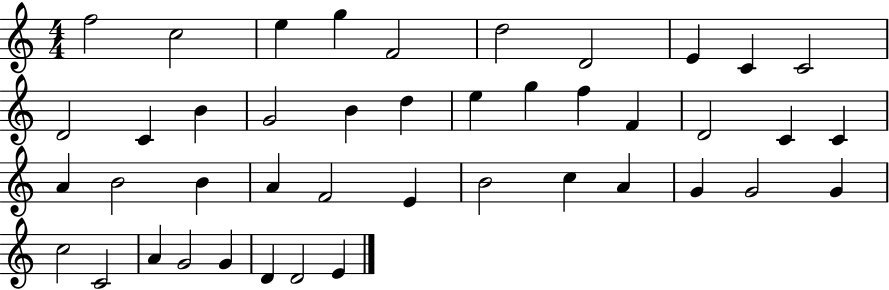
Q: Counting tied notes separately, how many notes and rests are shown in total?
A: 43